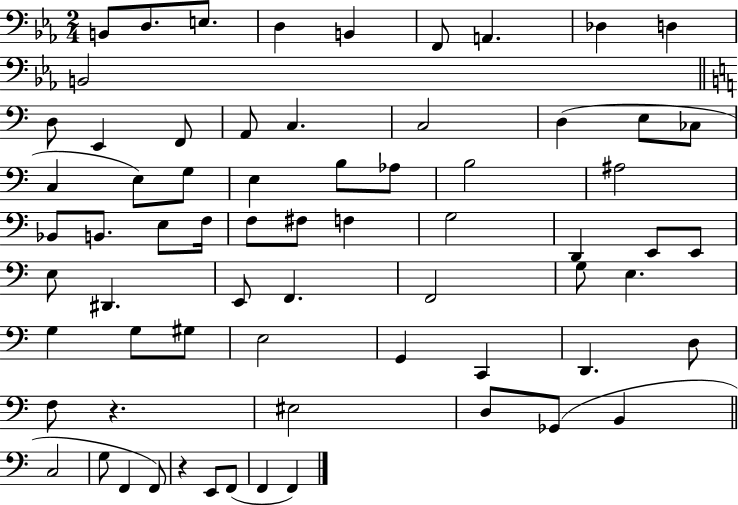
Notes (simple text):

B2/e D3/e. E3/e. D3/q B2/q F2/e A2/q. Db3/q D3/q B2/h D3/e E2/q F2/e A2/e C3/q. C3/h D3/q E3/e Cb3/e C3/q E3/e G3/e E3/q B3/e Ab3/e B3/h A#3/h Bb2/e B2/e. E3/e F3/s F3/e F#3/e F3/q G3/h D2/q E2/e E2/e E3/e D#2/q. E2/e F2/q. F2/h G3/e E3/q. G3/q G3/e G#3/e E3/h G2/q C2/q D2/q. D3/e F3/e R/q. E#3/h D3/e Gb2/e B2/q C3/h G3/e F2/q F2/e R/q E2/e F2/e F2/q F2/q